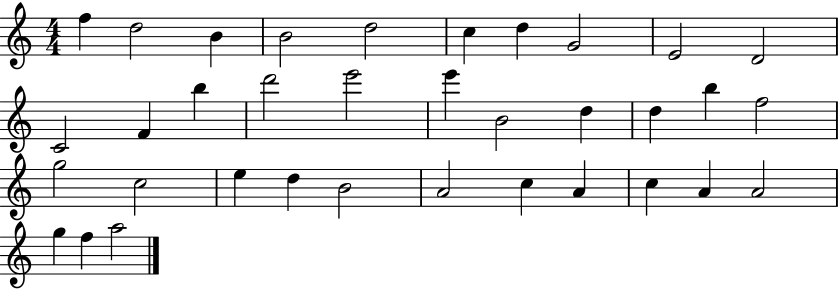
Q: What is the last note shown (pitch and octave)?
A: A5